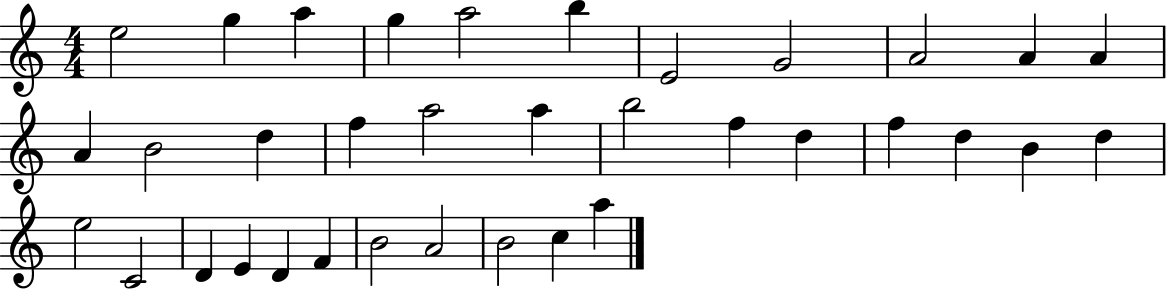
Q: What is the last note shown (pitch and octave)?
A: A5